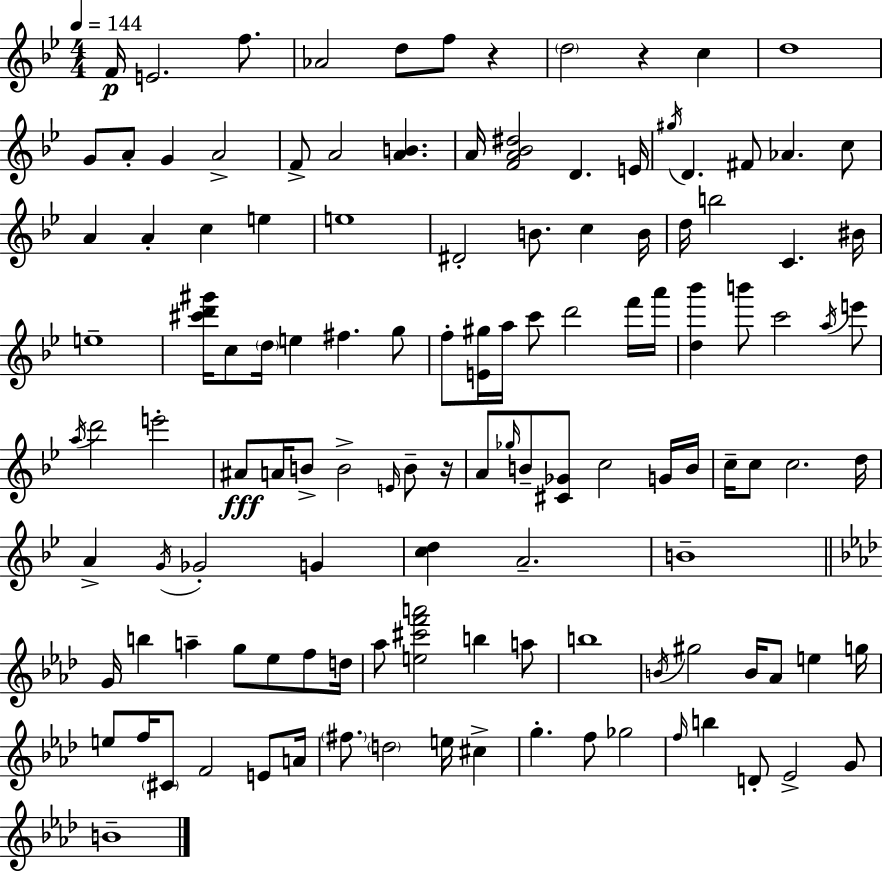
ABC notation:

X:1
T:
M:4/4
L:1/8
Q:1/4=144
K:Gm
!p!F/2 =E6 f3/2 | _A4 d f z2 | d4 z2 c2 | d8 |
G .A G2 !accent!A4 | !accent!F A4 [A=B]3 | A/2 [FAB^d]4 =D3 =E/2 | {/^g/2} D3 ^F _A3 c |
A2 .A2 c2 =e2 | =e8 | .^D4 =B3/2 c2 =B/2 | d/2 =b4 C3 ^B/2 |
!tenuto!=e8 | [^c'd'^g']/2 =c d/2 =e2 ^f3 =g | .f [=E^g]/2 a/2 c' d'4 f'/2 a'/2 | [db']2 =b' c'4 {/a/2} =e' |
{/a/2} d'4 .=e'4 | !fff!^A =A/2 !accent!=B !accent!=B4 {=E/2} !tenuto!=B z/2 | A {_g/2} !tenuto!=B [^C_G] =c4 =G/2 =B/2 | !tenuto!c/2 c c6 d/2 |
!accent!A2 {/G/2} ._G4 =G2 | [cd]2 !tenuto!A6 | !tenuto!=B8 ||
K:Fm
G/2 =b2 !tenuto!=a2 g e f =d/2 | a [=e^c'f'=a']4 =b2 =a | =b8 | {/=B/2} ^g4 =B/2 A =e2 =g/2 |
=e f/2 ^C F4 =E =A/2 | ^f3/2 =d4 =e/2 !accent!^c2 | .g3 f _g4 | {f/2} =b2 .=D !accent!E4 G |
!tenuto!=B8 |]